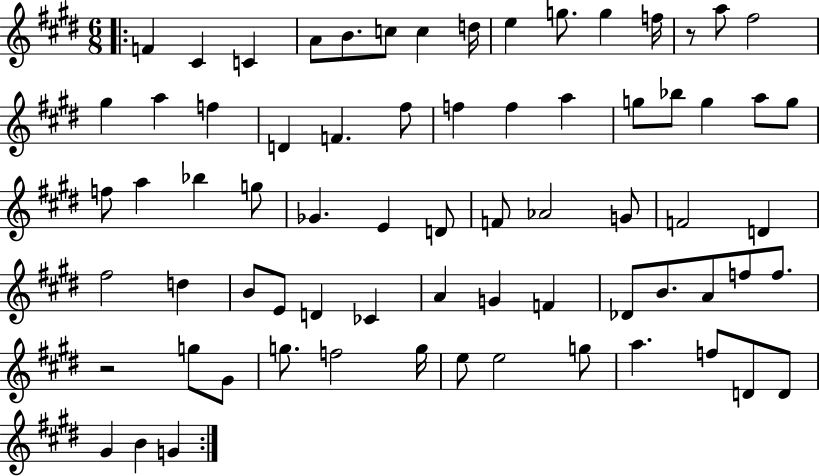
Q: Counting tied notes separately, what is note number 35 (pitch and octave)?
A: D4